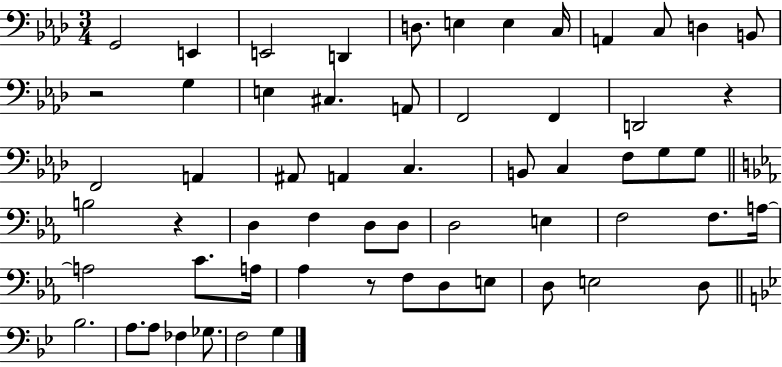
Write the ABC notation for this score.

X:1
T:
M:3/4
L:1/8
K:Ab clef=bass
G,,4 =E,,2 | =E,,4 =D,,2 | =D,3/2 =E,2 =E,2 C,/2 | =A,,2 C, =D,2 =B,, |
z4 G,2 | =E,2 ^C,3 =A,, | F,,4 F,,2 | =D,,4 z2 |
F,,4 =A,,2 | ^A,, =A,,2 C,3 | =B,, C,2 F, G, G, ||
K:Eb clef=bass
=B,4 z2 | D,2 F,2 D, D, | D,4 =E,2 | F,4 F,3/2 =A,/2- |
=A,4 C3/2 =A,/2 | A,2 z F, D, =E, | D, =E,4 D, ||
K:Gm clef=bass
B,6 | A,3/2 A, _F,2 _G,3/2 | F,4 G,2 |]